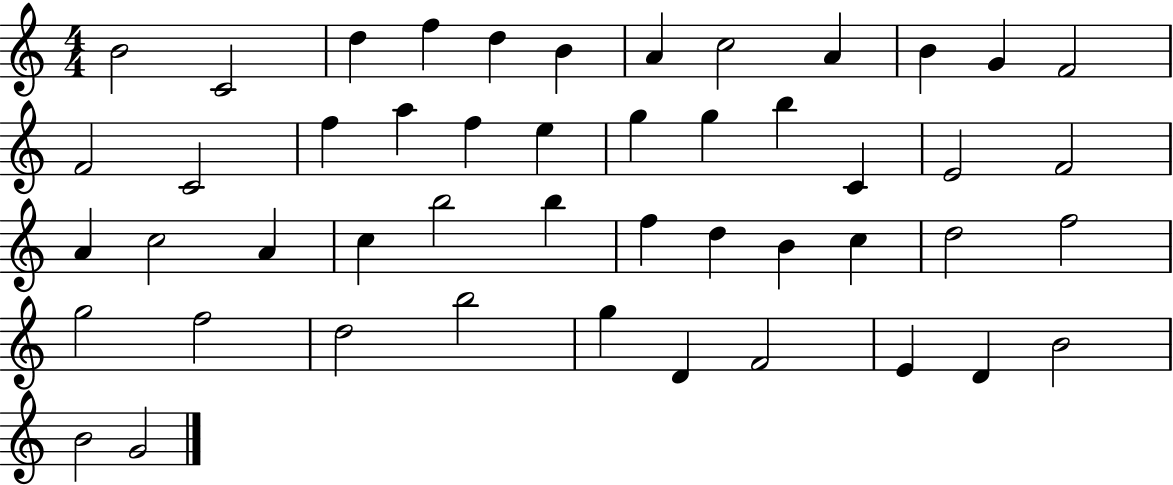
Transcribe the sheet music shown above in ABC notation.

X:1
T:
M:4/4
L:1/8
K:C
B4 C4 | d2 f2 d2 B2 | A2 c4 A2 | B2 G2 F4 |
F4 C4 | f2 a2 f2 e2 | g2 g2 b2 C2 | E4 F4 |
A2 c4 A2 | c2 b4 b2 | f2 d2 B2 c2 | d4 f4 |
g4 f4 | d4 b4 | g2 D2 F4 | E2 D2 B4 |
B4 G4 |]